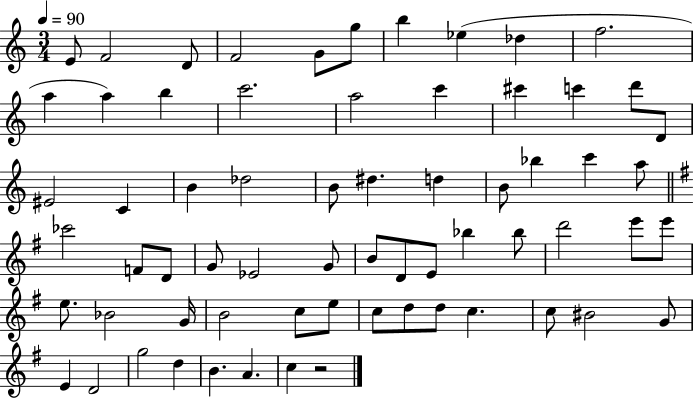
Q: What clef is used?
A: treble